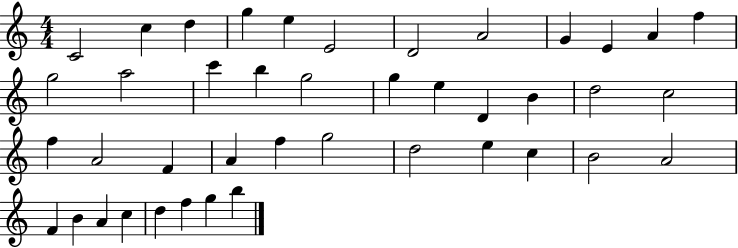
X:1
T:
M:4/4
L:1/8
K:C
C4 c2 d2 | g2 e2 E4 | D4 A4 | G2 E2 A2 f2 |
g4 a4 | c'2 b2 g4 | g2 e2 D2 B2 | d4 c4 |
f2 A4 F2 | A2 f2 g4 | d4 e2 c2 | B4 A4 |
F2 B2 A2 c2 | d2 f2 g2 b2 |]